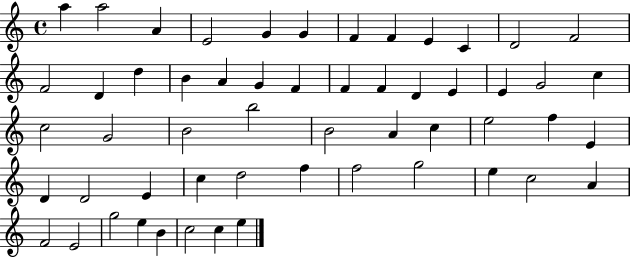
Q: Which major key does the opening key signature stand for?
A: C major